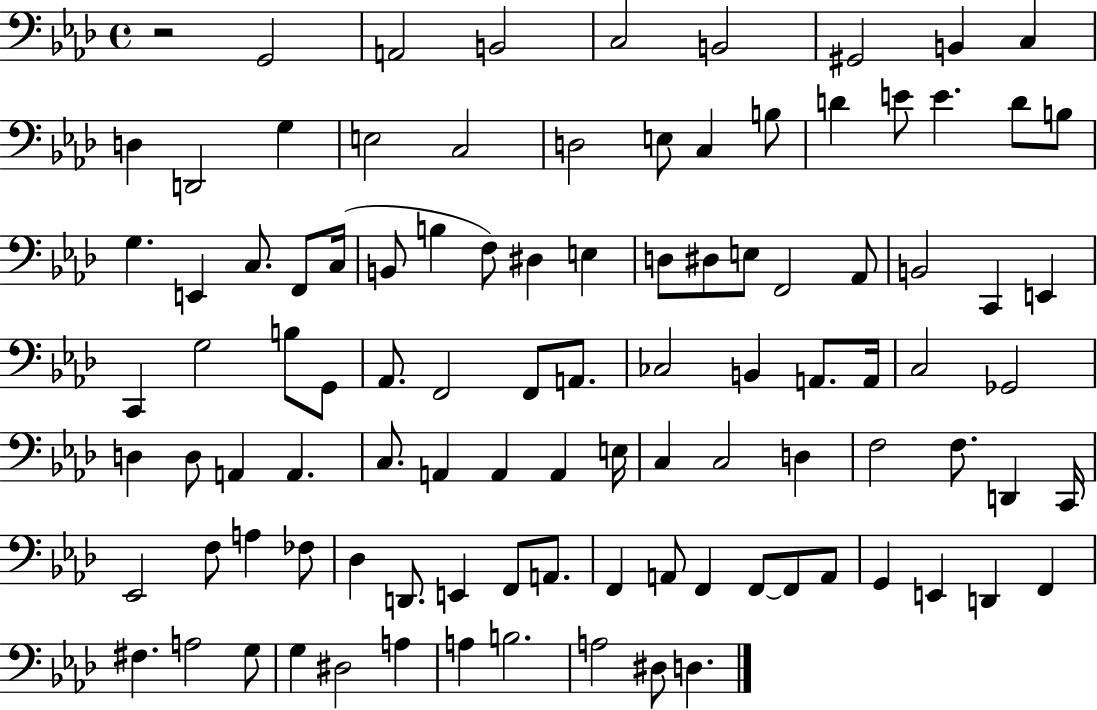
X:1
T:
M:C
L:1/8
K:Ab clef=bass
z4 G,,4 | =A,,4 =B,,4 | C,4 =B,,4 | ^G,,4 =B,,2 C,2 |
=D,2 =D,,4 G,2 | =E,4 C,4 | =D,4 =E, C,2 =B, | =D2 =E =E3 =D =B, |
G,3 =E,,2 C,3/2 F,, (C,/2 | =B,, =B,2 F,) ^D,2 =E,2 | =D, ^D, =E, F,,4 A,, | =B,,4 C,,2 =E,,2 |
C,,2 G,4 =B, G,, | A,,3/2 F,,4 F,, =A,,3/2 | _C,4 =B,,2 =A,,3/2 =A,,/2 | C,4 _G,,4 |
=D,2 =D, =A,,2 =A,,3 | C,3/2 =A,,2 =A,,2 =A,,2 =E,/2 | C,2 C,4 =D,2 | F,4 F,3/2 =D,,2 C,,/2 |
E,,4 F, =A,2 _F, | D,2 =D,,3/2 =E,,2 F,, =A,,3/2 | F,,2 =A,, F,,2 F,,- F,, =A,, | G,,2 =E,,2 =D,,2 F,,2 |
^F,3 =A,4 G, | G,2 ^D,4 =A,2 | =A,2 =B,6 | =A,4 ^D, =D,3 |]